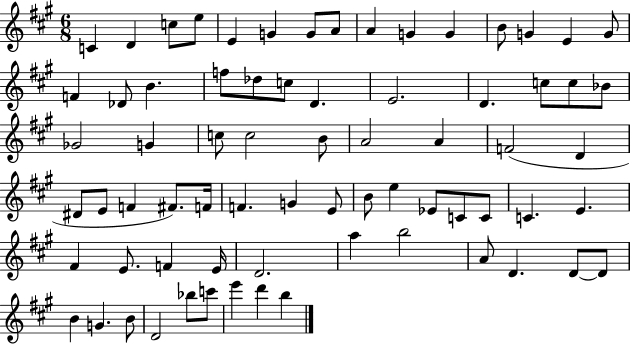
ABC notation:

X:1
T:
M:6/8
L:1/8
K:A
=C2 D2 =c e | E2 =G2 =G A | A2 =G2 =G2 | B =G2 E2 =G |
=F2 _D B3 | =f _d =c =D3 | E6 | D3 =c =c _B |
_G4 =G2 | =c =c4 B | A4 A2 | (=F4 D2 |
^D E =F2 ^F3/2) =F/2 | =F3 =G2 E | B e2 _E =C =C | =C3 E3 |
F2 E3/2 =F2 E/2 | D6 | a2 b4 | A D3 D- D |
B2 =G3 B | D4 _b =c' | e'2 d'2 b2 |]